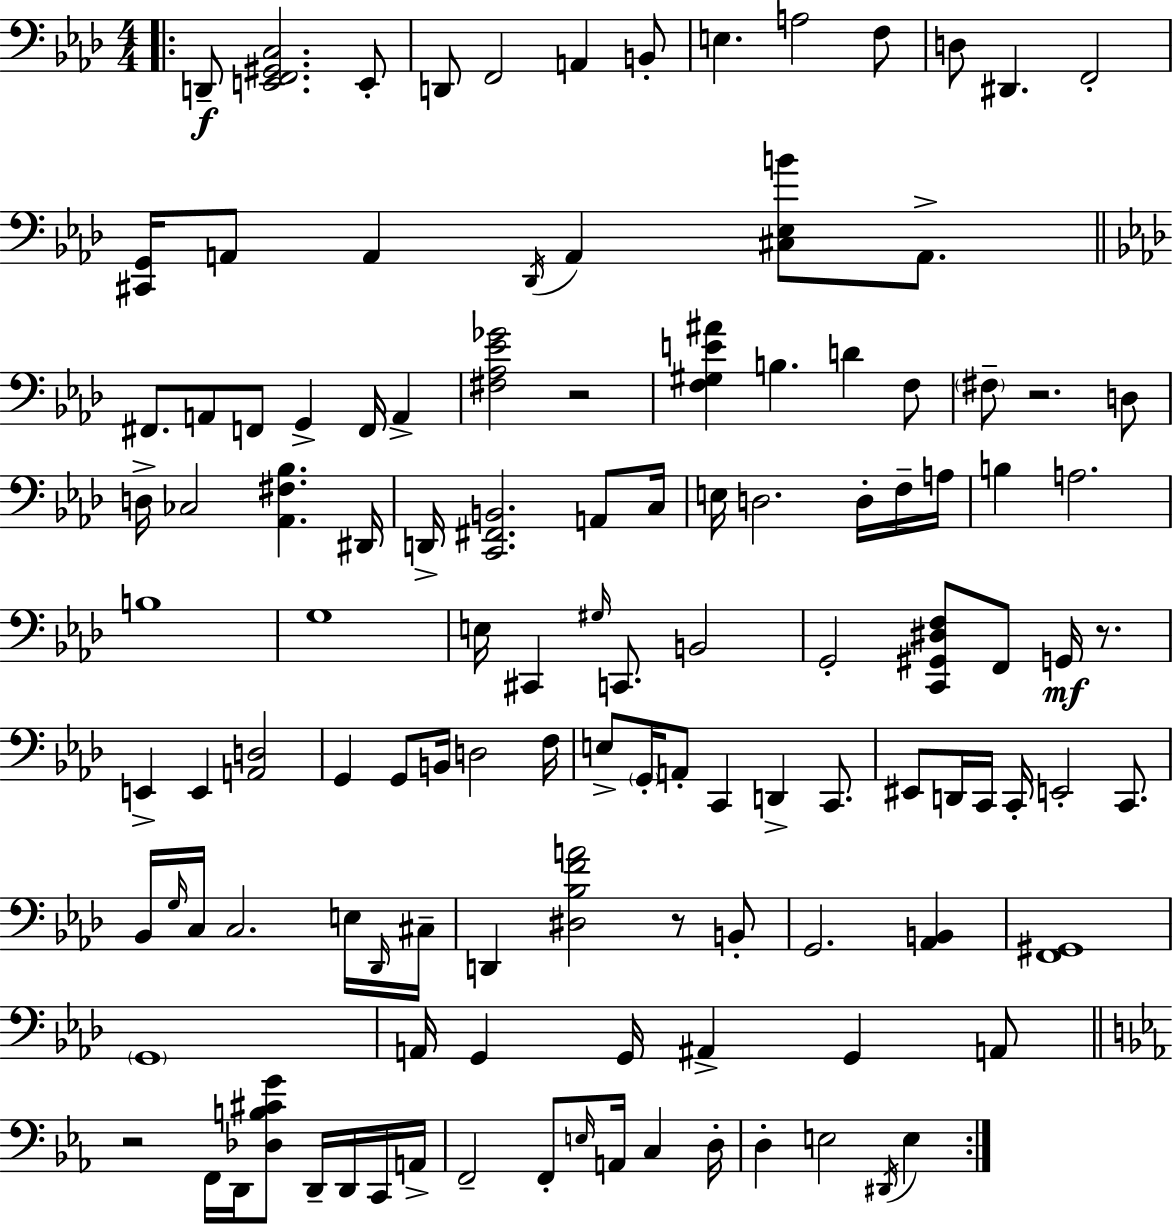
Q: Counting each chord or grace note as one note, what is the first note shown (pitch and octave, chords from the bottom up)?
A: D2